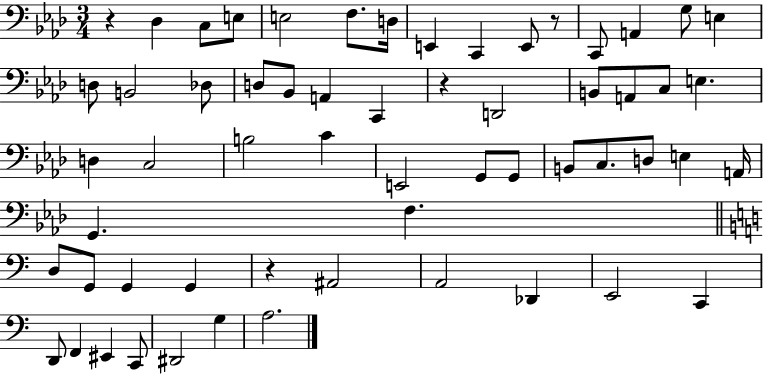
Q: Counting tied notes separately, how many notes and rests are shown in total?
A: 59